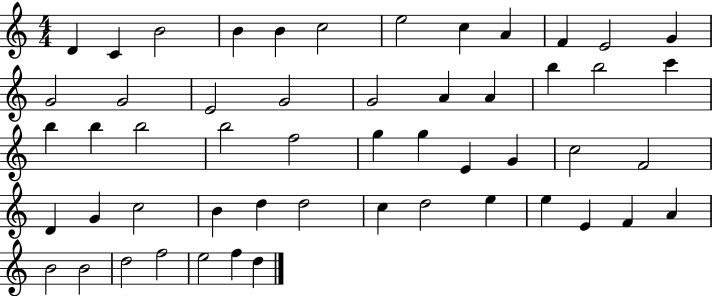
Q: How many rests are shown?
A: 0